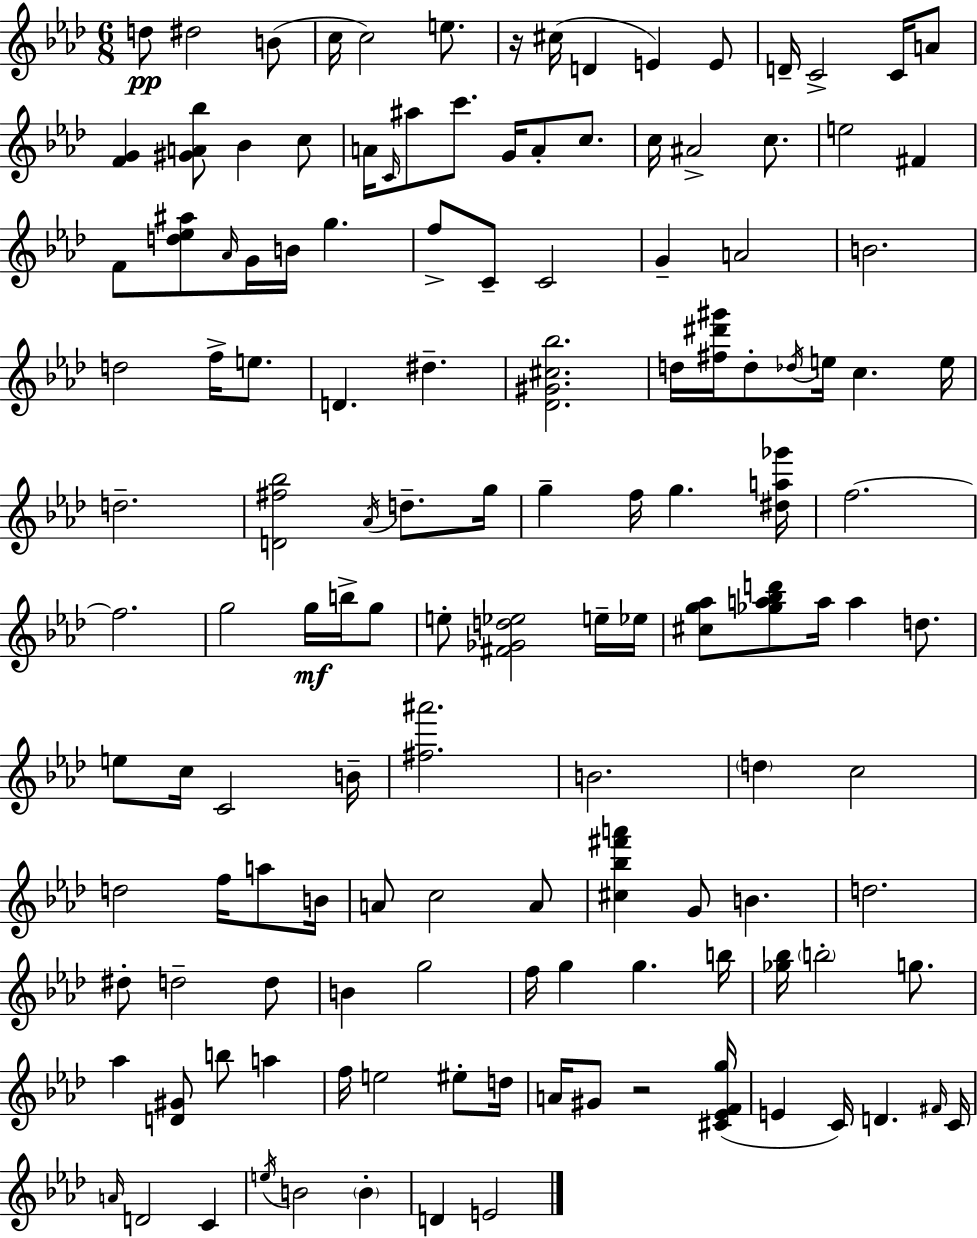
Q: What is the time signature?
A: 6/8